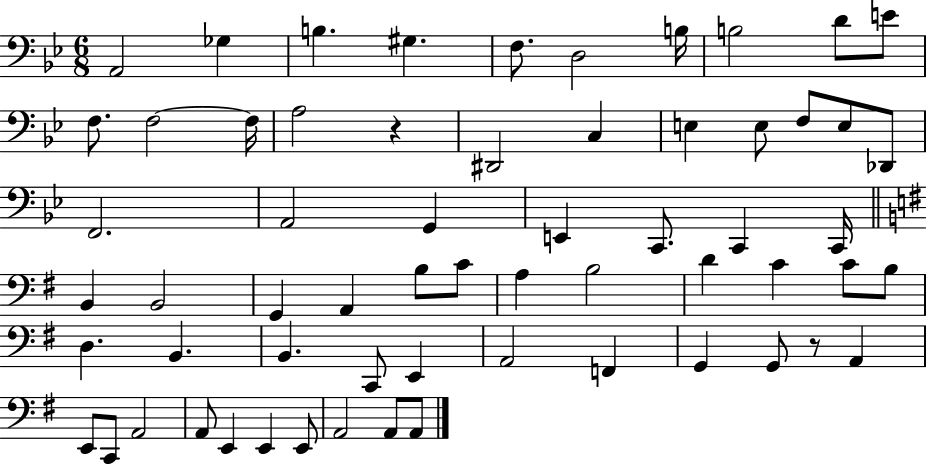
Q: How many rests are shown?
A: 2